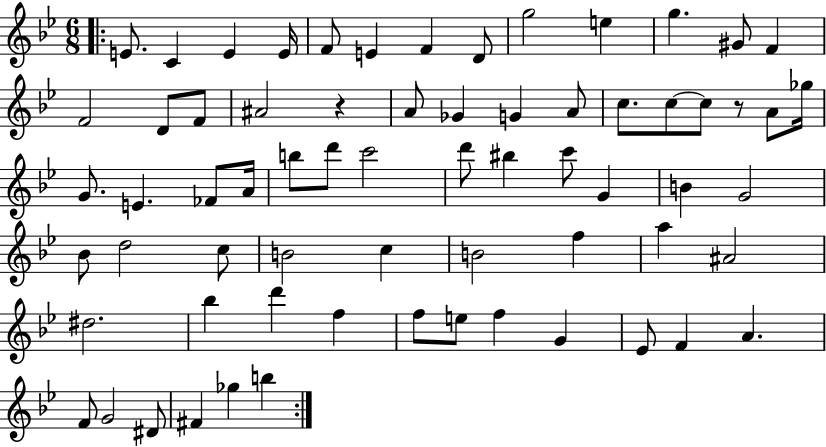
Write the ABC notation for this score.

X:1
T:
M:6/8
L:1/8
K:Bb
|: =E3/2 C2 =E2 =E/2 | F =E2 F2 D | g4 =e2 | g3 ^G F2 |
F4 D F | ^A4 z2 | A _G2 =G2 A | c3/2 c- c z A _g/2 |
G3/2 =E3 _F A/2 | =b d' c'4 | d' ^b2 c' G2 | =B2 G4 |
B d4 c | =B4 c2 | =B4 f2 | a2 ^A4 |
^d6 | b2 d'2 f2 | f =e f2 G2 | E F2 A3 |
F G4 ^D | ^F2 _g2 =b2 :|